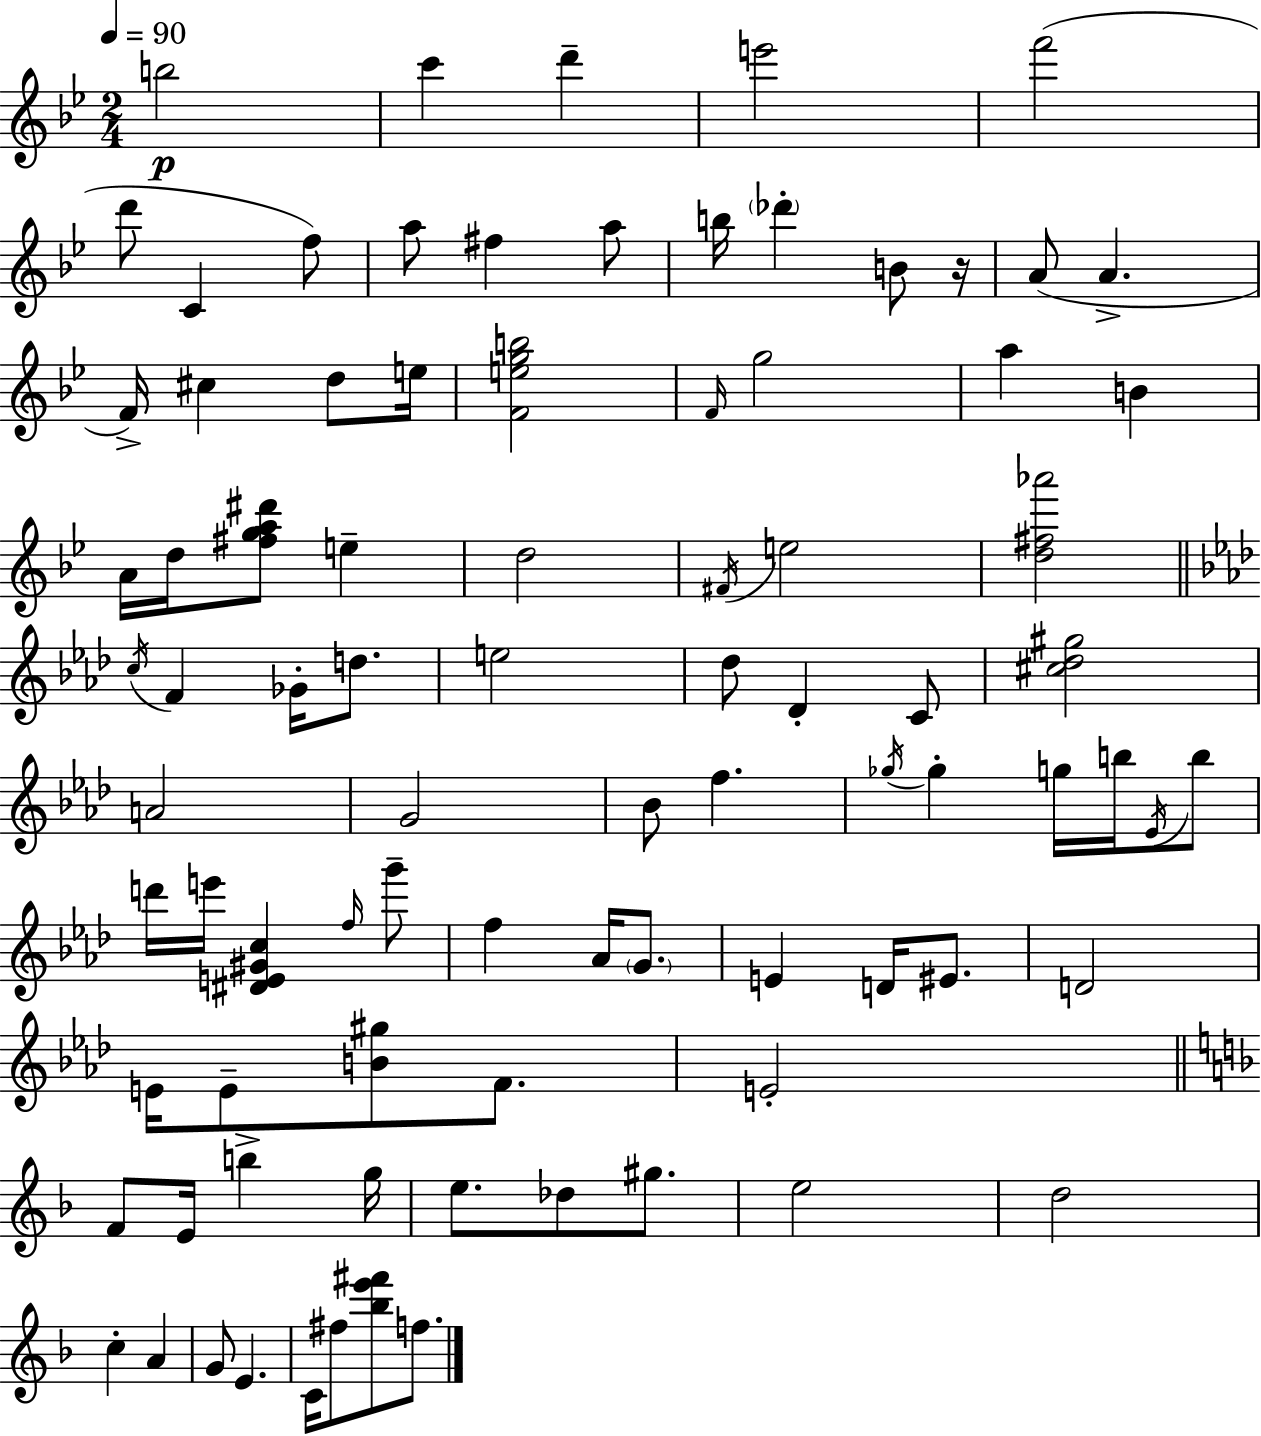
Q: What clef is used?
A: treble